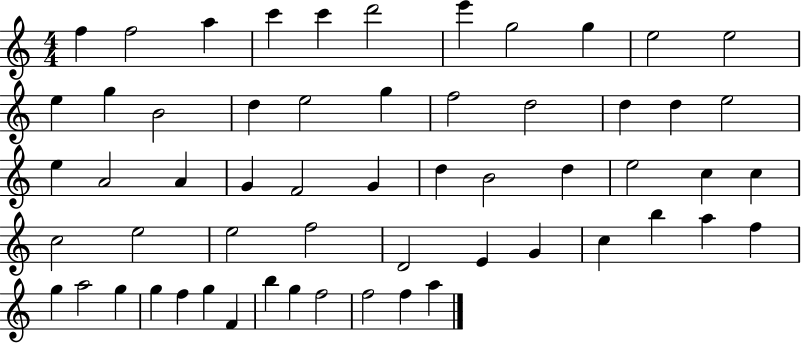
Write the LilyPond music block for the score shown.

{
  \clef treble
  \numericTimeSignature
  \time 4/4
  \key c \major
  f''4 f''2 a''4 | c'''4 c'''4 d'''2 | e'''4 g''2 g''4 | e''2 e''2 | \break e''4 g''4 b'2 | d''4 e''2 g''4 | f''2 d''2 | d''4 d''4 e''2 | \break e''4 a'2 a'4 | g'4 f'2 g'4 | d''4 b'2 d''4 | e''2 c''4 c''4 | \break c''2 e''2 | e''2 f''2 | d'2 e'4 g'4 | c''4 b''4 a''4 f''4 | \break g''4 a''2 g''4 | g''4 f''4 g''4 f'4 | b''4 g''4 f''2 | f''2 f''4 a''4 | \break \bar "|."
}